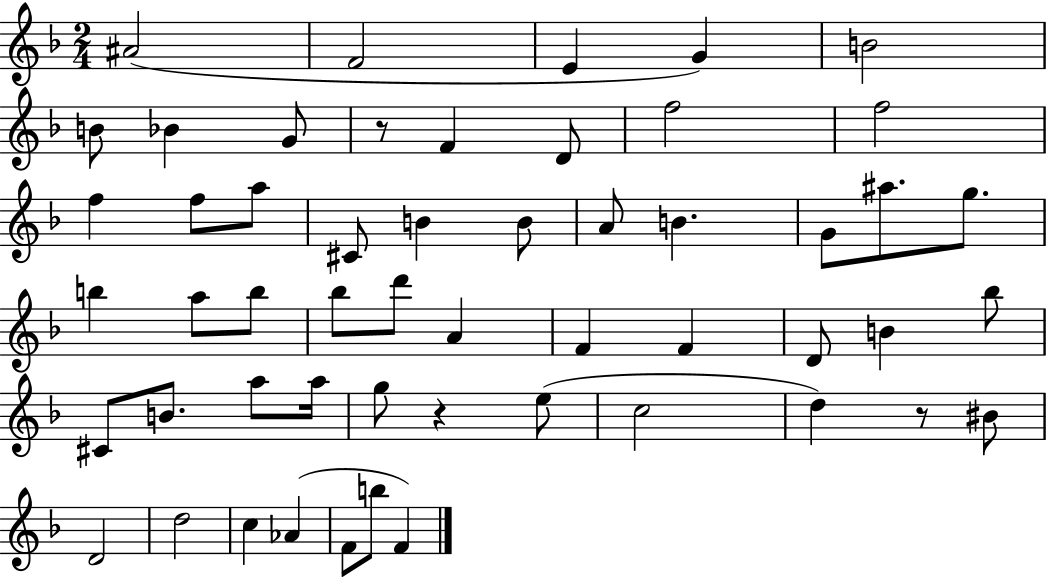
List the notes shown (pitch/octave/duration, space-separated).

A#4/h F4/h E4/q G4/q B4/h B4/e Bb4/q G4/e R/e F4/q D4/e F5/h F5/h F5/q F5/e A5/e C#4/e B4/q B4/e A4/e B4/q. G4/e A#5/e. G5/e. B5/q A5/e B5/e Bb5/e D6/e A4/q F4/q F4/q D4/e B4/q Bb5/e C#4/e B4/e. A5/e A5/s G5/e R/q E5/e C5/h D5/q R/e B#4/e D4/h D5/h C5/q Ab4/q F4/e B5/e F4/q